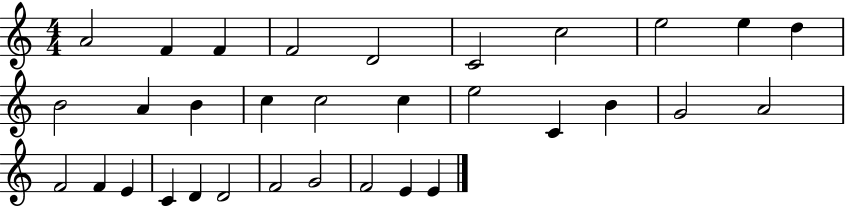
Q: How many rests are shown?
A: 0